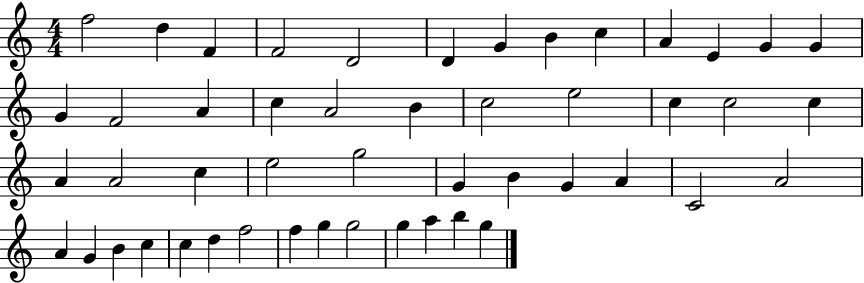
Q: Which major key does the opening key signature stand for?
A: C major